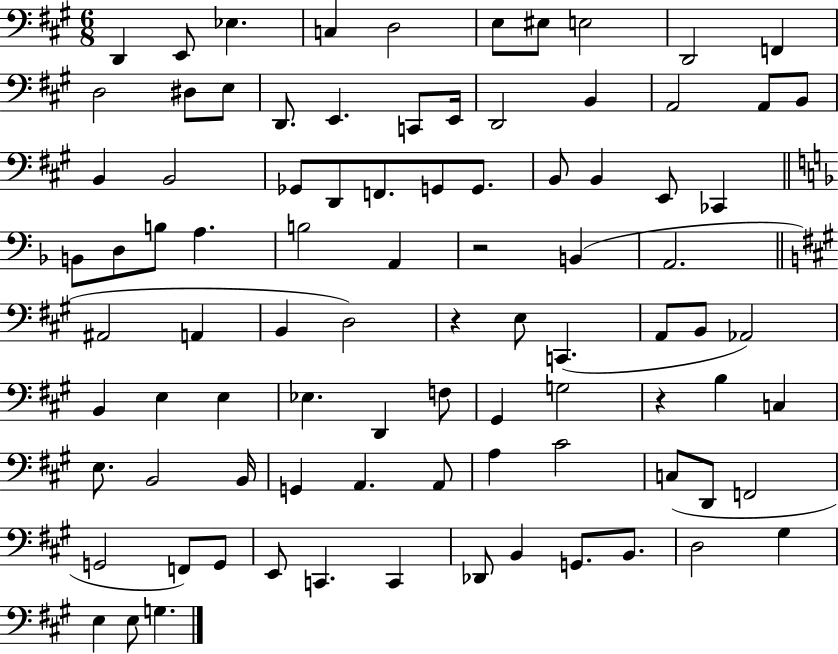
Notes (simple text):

D2/q E2/e Eb3/q. C3/q D3/h E3/e E#3/e E3/h D2/h F2/q D3/h D#3/e E3/e D2/e. E2/q. C2/e E2/s D2/h B2/q A2/h A2/e B2/e B2/q B2/h Gb2/e D2/e F2/e. G2/e G2/e. B2/e B2/q E2/e Cb2/q B2/e D3/e B3/e A3/q. B3/h A2/q R/h B2/q A2/h. A#2/h A2/q B2/q D3/h R/q E3/e C2/q. A2/e B2/e Ab2/h B2/q E3/q E3/q Eb3/q. D2/q F3/e G#2/q G3/h R/q B3/q C3/q E3/e. B2/h B2/s G2/q A2/q. A2/e A3/q C#4/h C3/e D2/e F2/h G2/h F2/e G2/e E2/e C2/q. C2/q Db2/e B2/q G2/e. B2/e. D3/h G#3/q E3/q E3/e G3/q.